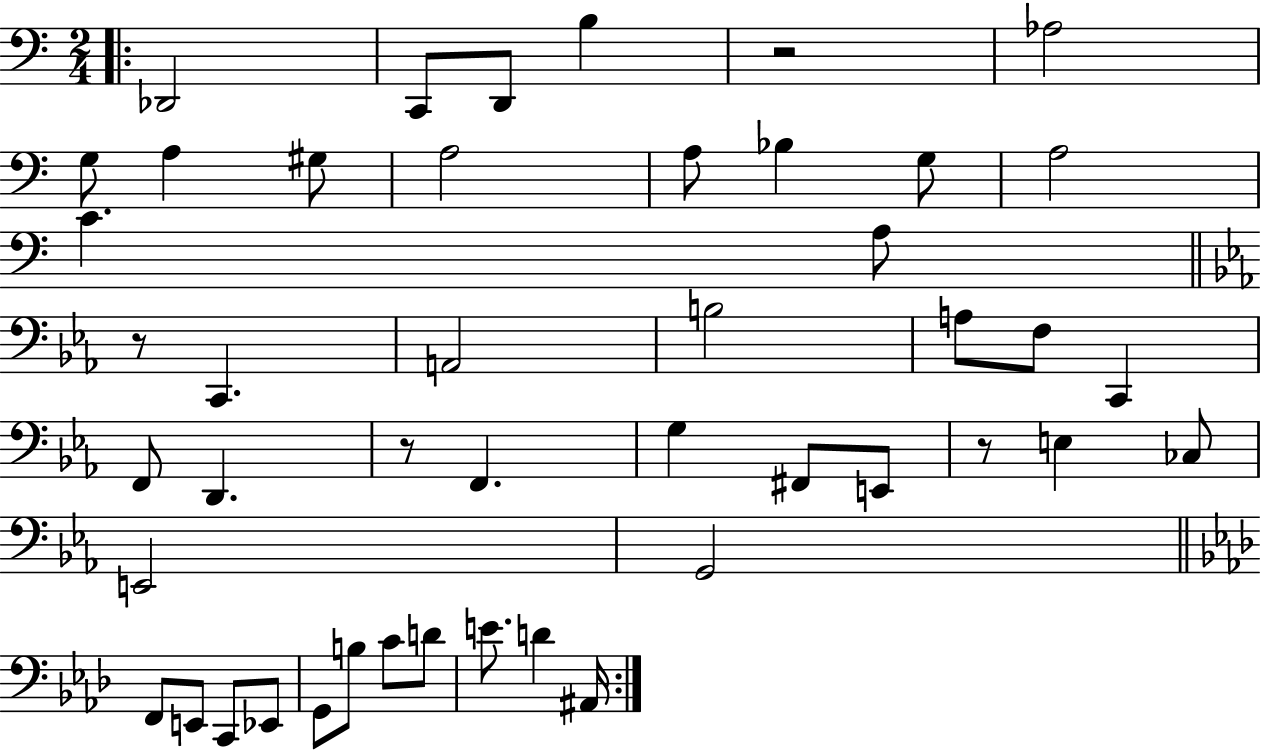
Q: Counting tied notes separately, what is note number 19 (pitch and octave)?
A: A3